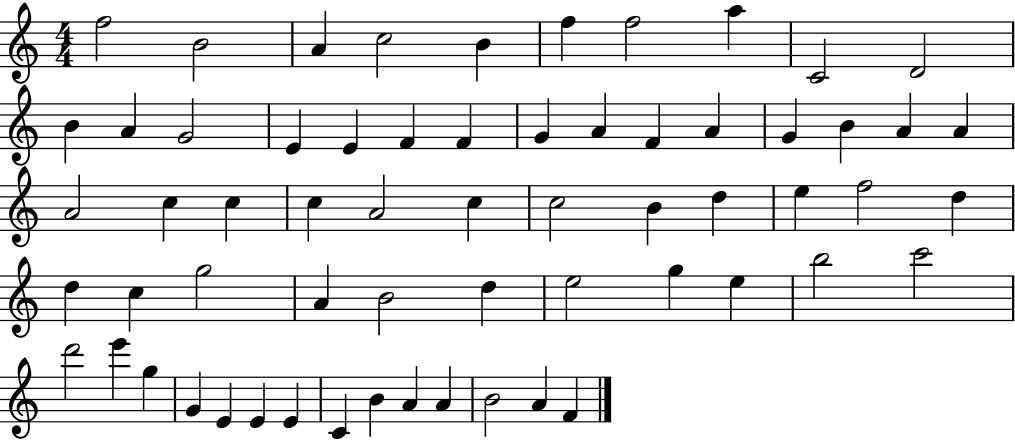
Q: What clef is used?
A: treble